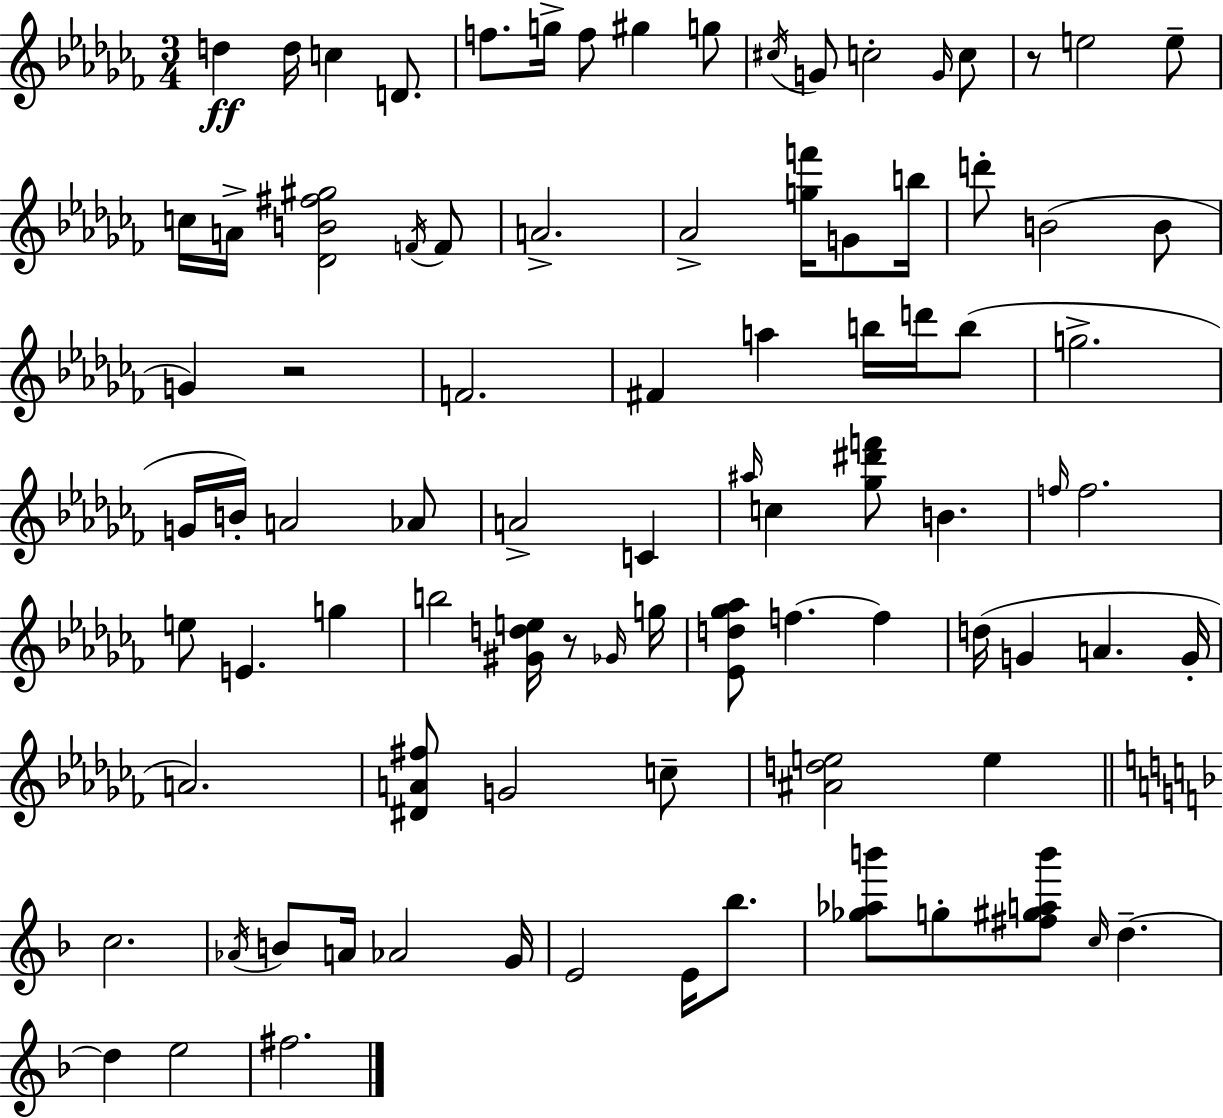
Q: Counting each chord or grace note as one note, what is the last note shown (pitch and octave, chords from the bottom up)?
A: F#5